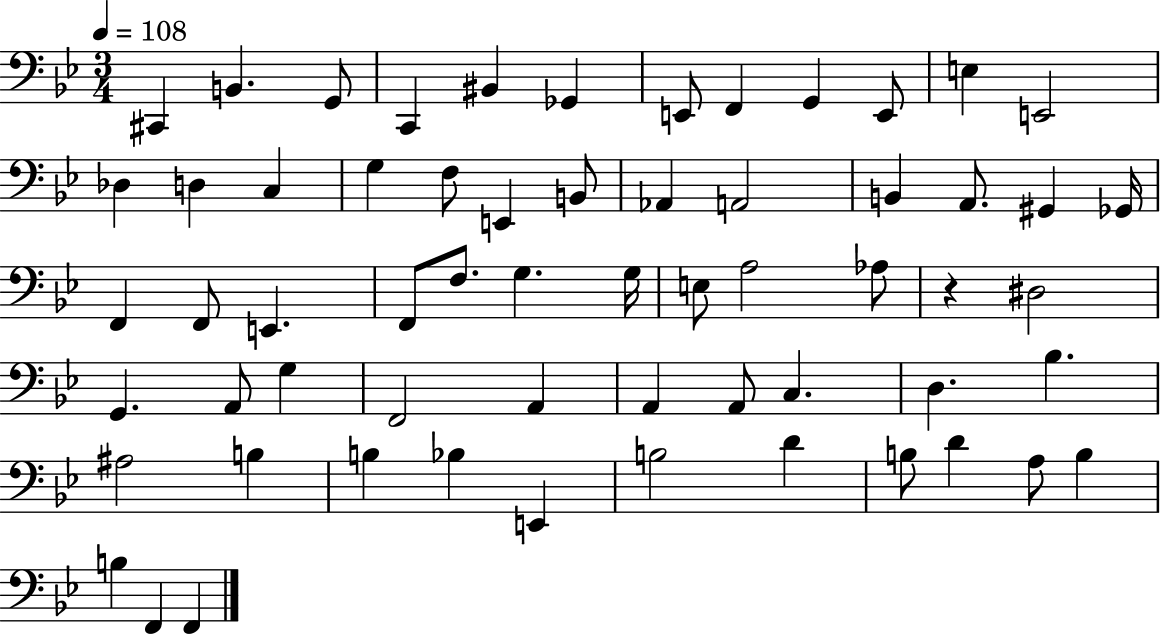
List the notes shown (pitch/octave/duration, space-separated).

C#2/q B2/q. G2/e C2/q B#2/q Gb2/q E2/e F2/q G2/q E2/e E3/q E2/h Db3/q D3/q C3/q G3/q F3/e E2/q B2/e Ab2/q A2/h B2/q A2/e. G#2/q Gb2/s F2/q F2/e E2/q. F2/e F3/e. G3/q. G3/s E3/e A3/h Ab3/e R/q D#3/h G2/q. A2/e G3/q F2/h A2/q A2/q A2/e C3/q. D3/q. Bb3/q. A#3/h B3/q B3/q Bb3/q E2/q B3/h D4/q B3/e D4/q A3/e B3/q B3/q F2/q F2/q